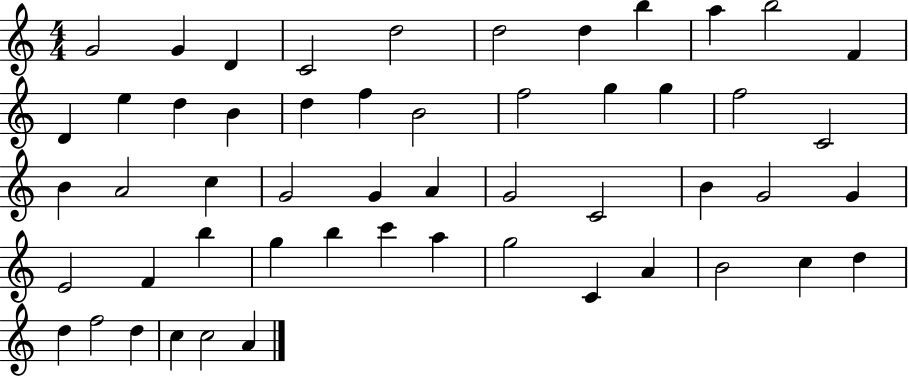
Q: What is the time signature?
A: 4/4